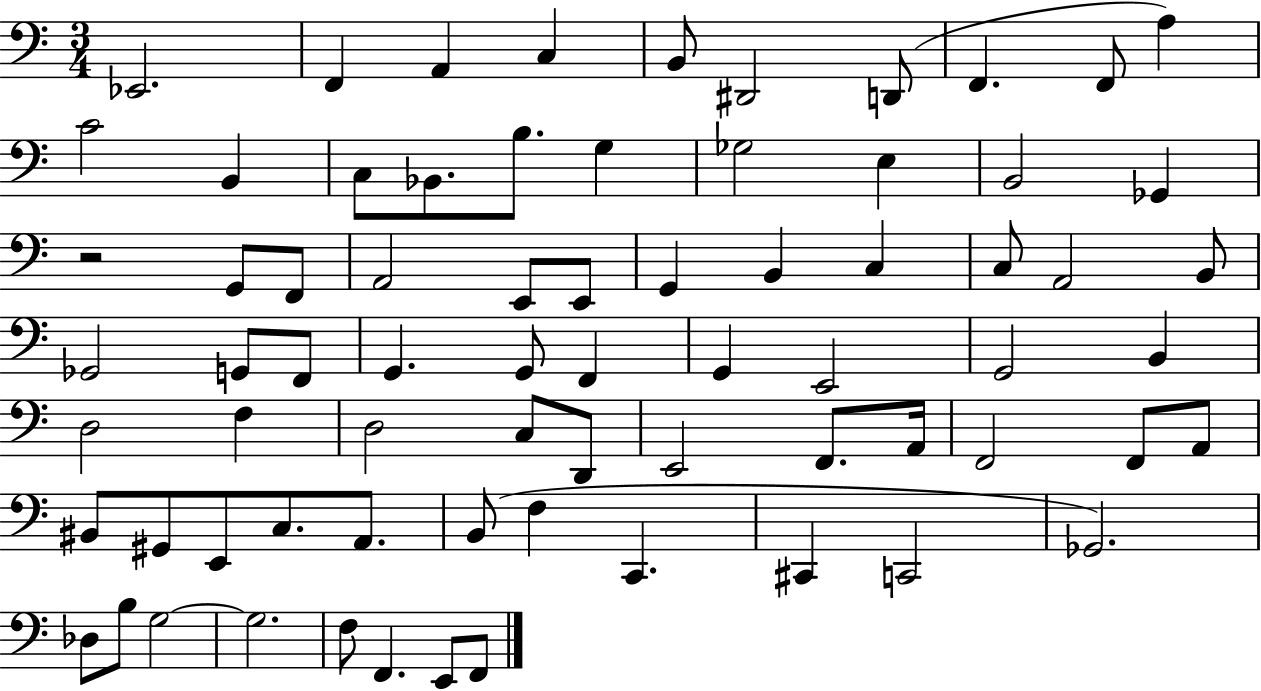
{
  \clef bass
  \numericTimeSignature
  \time 3/4
  \key c \major
  ees,2. | f,4 a,4 c4 | b,8 dis,2 d,8( | f,4. f,8 a4) | \break c'2 b,4 | c8 bes,8. b8. g4 | ges2 e4 | b,2 ges,4 | \break r2 g,8 f,8 | a,2 e,8 e,8 | g,4 b,4 c4 | c8 a,2 b,8 | \break ges,2 g,8 f,8 | g,4. g,8 f,4 | g,4 e,2 | g,2 b,4 | \break d2 f4 | d2 c8 d,8 | e,2 f,8. a,16 | f,2 f,8 a,8 | \break bis,8 gis,8 e,8 c8. a,8. | b,8( f4 c,4. | cis,4 c,2 | ges,2.) | \break des8 b8 g2~ | g2. | f8 f,4. e,8 f,8 | \bar "|."
}